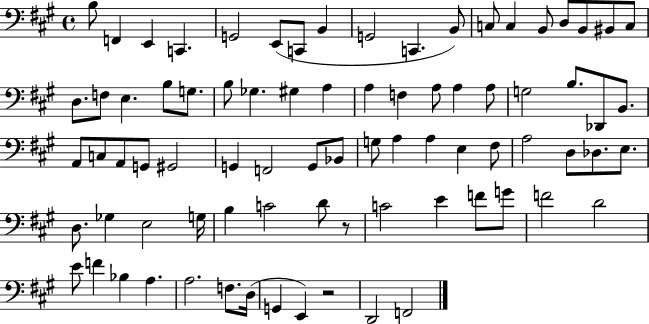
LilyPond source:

{
  \clef bass
  \time 4/4
  \defaultTimeSignature
  \key a \major
  b8 f,4 e,4 c,4. | g,2 e,8( c,8 b,4 | g,2 c,4. b,8) | c8 c4 b,8 d8 b,8 bis,8 c8 | \break d8. f8 e4. b8 g8. | b8 ges4. gis4 a4 | a4 f4 a8 a4 a8 | g2 b8. des,8 b,8. | \break a,8 c8 a,8 g,8 gis,2 | g,4 f,2 g,8 bes,8 | g8 a4 a4 e4 fis8 | a2 d8 des8. e8. | \break d8. ges4 e2 g16 | b4 c'2 d'8 r8 | c'2 e'4 f'8 g'8 | f'2 d'2 | \break e'8 f'4 bes4 a4. | a2. f8. d16( | g,4 e,4) r2 | d,2 f,2 | \break \bar "|."
}